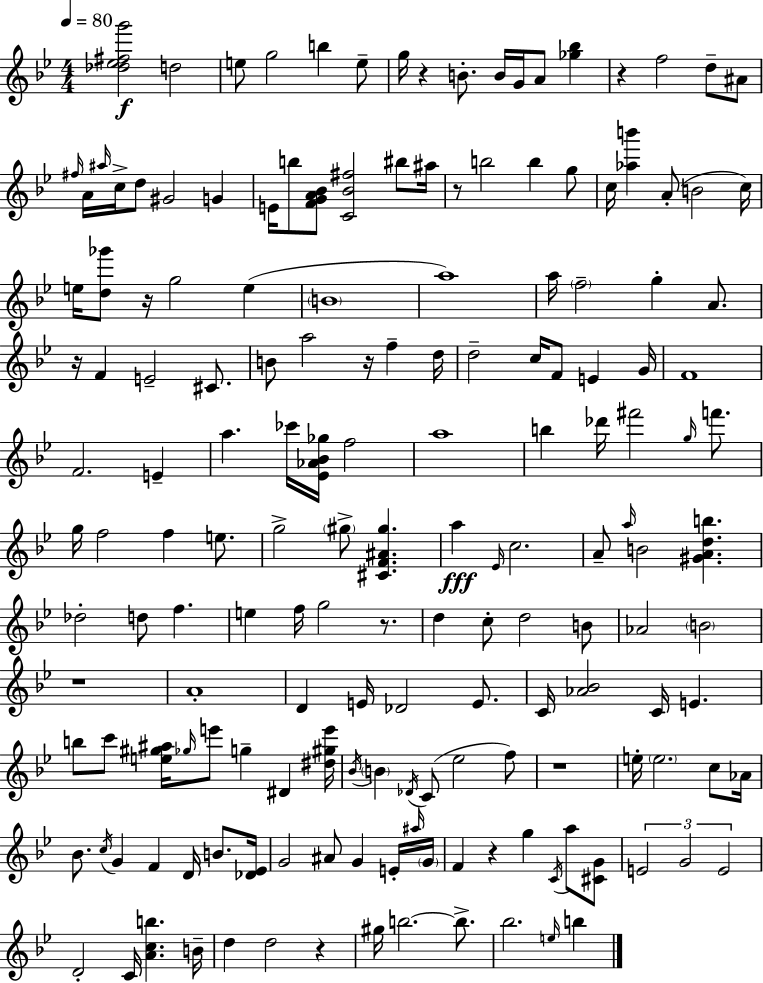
[Db5,Eb5,F#5,G6]/h D5/h E5/e G5/h B5/q E5/e G5/s R/q B4/e. B4/s G4/s A4/e [Gb5,Bb5]/q R/q F5/h D5/e A#4/e {F#5/s} A4/s {A#5/s} C5/s D5/e G#4/h G4/q E4/s B5/e [F4,G4,A4,Bb4]/e [C4,Bb4,F#5]/h B#5/e A#5/s R/e B5/h B5/q G5/e C5/s [Ab5,B6]/q A4/e B4/h C5/s E5/s [D5,Gb6]/e R/s G5/h E5/q B4/w A5/w A5/s F5/h G5/q A4/e. R/s F4/q E4/h C#4/e. B4/e A5/h R/s F5/q D5/s D5/h C5/s F4/e E4/q G4/s F4/w F4/h. E4/q A5/q. Cb6/s [Eb4,Ab4,Bb4,Gb5]/s F5/h A5/w B5/q Db6/s F#6/h {G5/s} F6/e. G5/s F5/h F5/q E5/e. G5/h G#5/e [C#4,F4,A#4,G#5]/q. A5/q {Eb4/s} C5/h. A4/e {A5/s} B4/h [G#4,A4,D5,B5]/q. Db5/h D5/e F5/q. E5/q F5/s G5/h R/e. D5/q C5/e D5/h B4/e Ab4/h B4/h R/w A4/w D4/q E4/s Db4/h E4/e. C4/s [Ab4,Bb4]/h C4/s E4/q. B5/e C6/e [E5,G#5,A#5]/s {Gb5/s} E6/e G5/q D#4/q [D#5,G#5,E6]/s {Bb4/s} B4/q {Db4/s} C4/e Eb5/h F5/e R/w E5/s E5/h. C5/e Ab4/s Bb4/e. {C5/s} G4/q F4/q D4/s B4/e. [Db4,Eb4]/s G4/h A#4/e G4/q E4/s {A#5/s} G4/s F4/q R/q G5/q {C4/s} A5/e [C#4,G4]/e 3(E4/h G4/h E4/h) D4/h C4/s [A4,C5,B5]/q. B4/s D5/q D5/h R/q G#5/s B5/h. B5/e. Bb5/h. {E5/s} B5/q